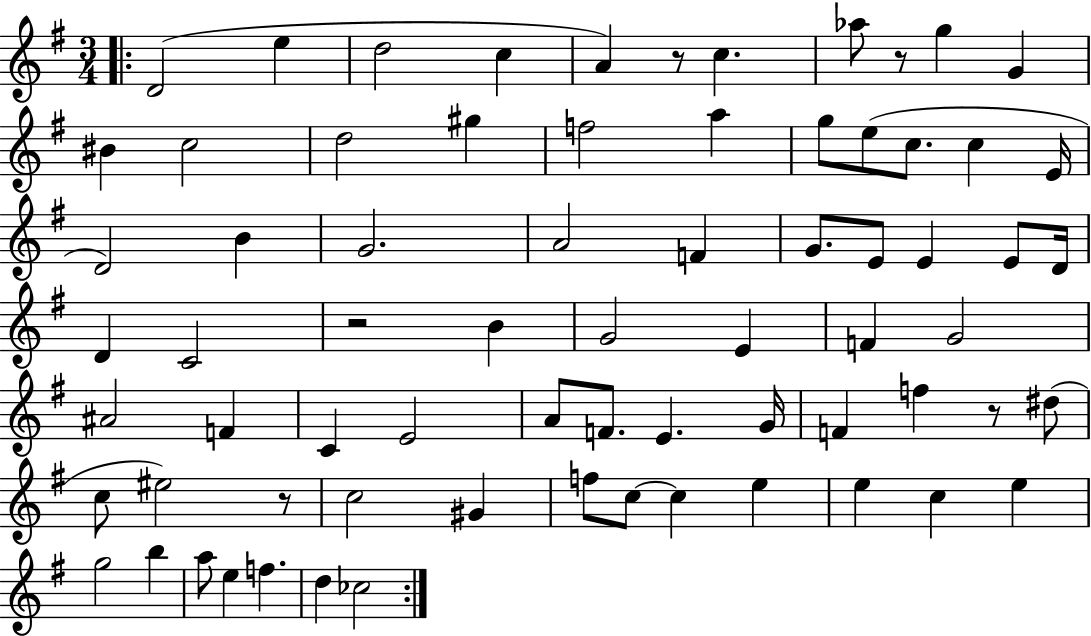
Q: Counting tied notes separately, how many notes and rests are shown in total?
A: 71